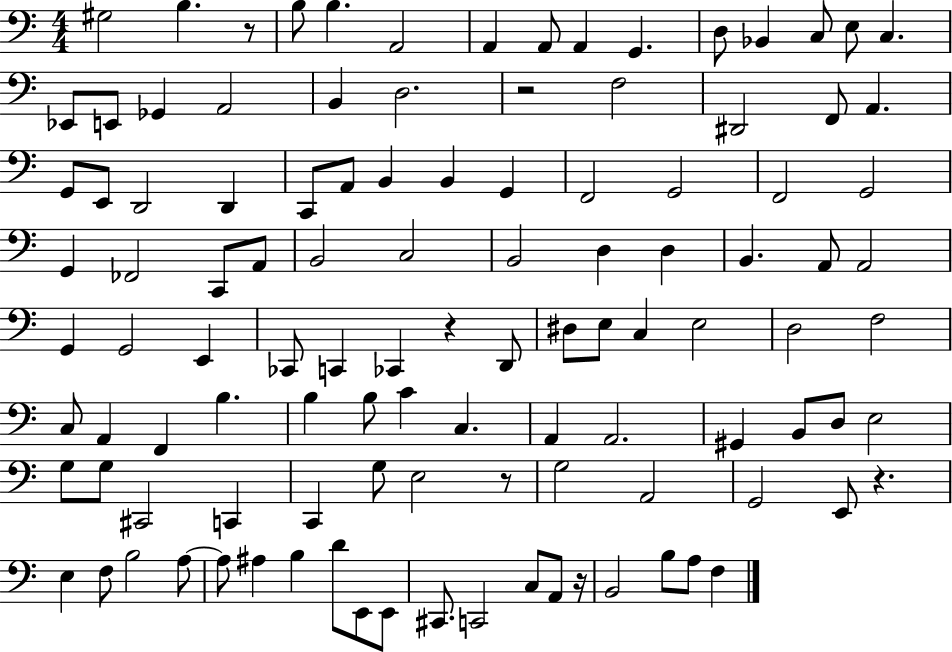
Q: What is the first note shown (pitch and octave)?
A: G#3